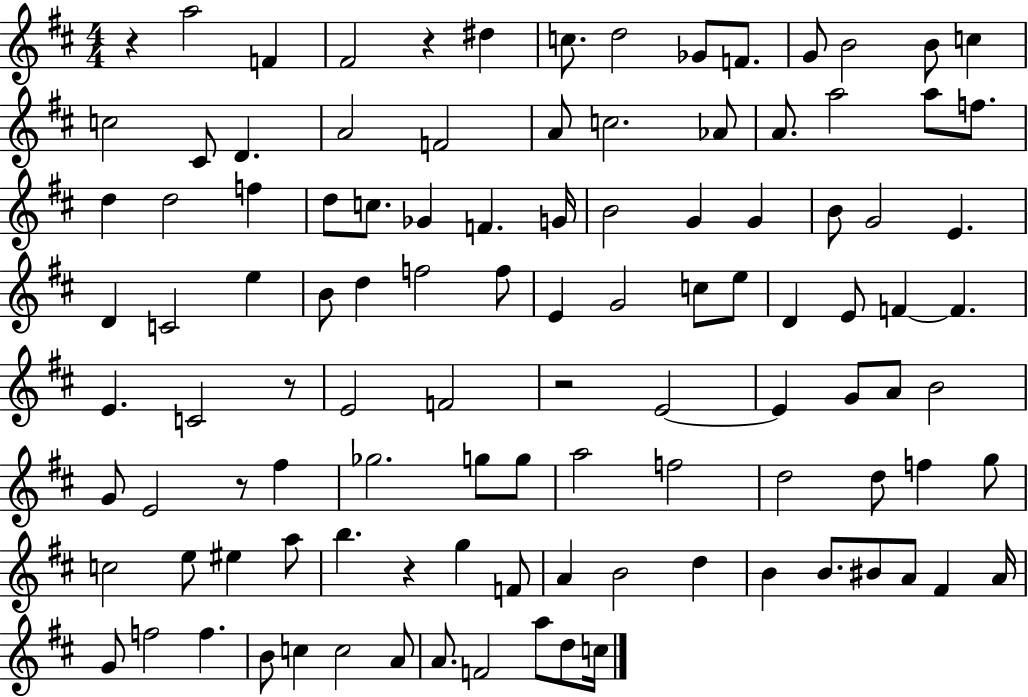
X:1
T:
M:4/4
L:1/8
K:D
z2 a4 =F2 | F4 z2 ^d2 | =c3/2 d4 _G =F3/2 | G B4 B =c2 |
=c4 ^C D3 | A4 =F4 | A =c6 _A | A3/2 a4 a =f3/2 |
d2 d4 =f2 | d =c3/2 _G2 =F3 =G/2 | B4 G2 G2 | B G4 E3 |
D2 =C4 e2 | B d2 =f4 =f | E2 G4 =c e | D2 E =F2- =F3 |
E3 =C4 z | E4 =F4 | z4 E4- | E2 G A B4 |
G E4 z f2 | _g6 =g =g | a4 =f4 | d4 d =f2 g |
=c4 e ^e2 a | b3 z2 g2 =F | A2 B4 d2 | B2 B3/2 ^B A F2 A/2 |
G =f4 =f3 | B =c2 =c4 A | A3/2 =F4 a d =c/2 |]